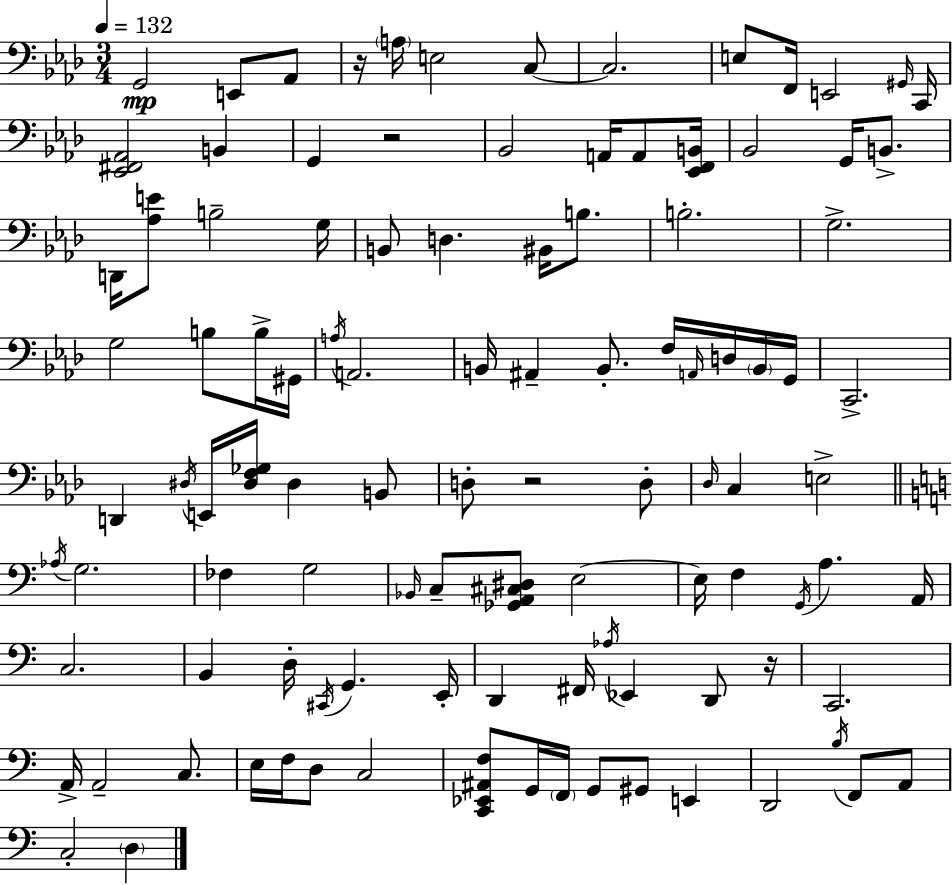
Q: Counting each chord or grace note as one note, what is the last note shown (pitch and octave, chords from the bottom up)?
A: D3